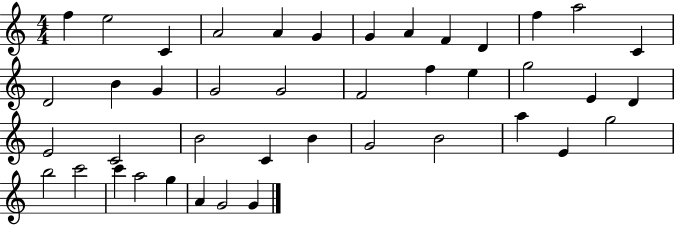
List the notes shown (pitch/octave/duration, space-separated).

F5/q E5/h C4/q A4/h A4/q G4/q G4/q A4/q F4/q D4/q F5/q A5/h C4/q D4/h B4/q G4/q G4/h G4/h F4/h F5/q E5/q G5/h E4/q D4/q E4/h C4/h B4/h C4/q B4/q G4/h B4/h A5/q E4/q G5/h B5/h C6/h C6/q A5/h G5/q A4/q G4/h G4/q